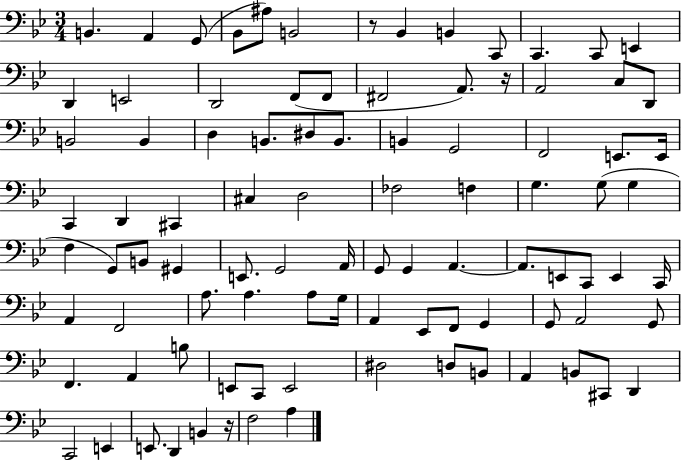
{
  \clef bass
  \numericTimeSignature
  \time 3/4
  \key bes \major
  b,4. a,4 g,8( | bes,8 ais8) b,2 | r8 bes,4 b,4 c,8 | c,4. c,8 e,4 | \break d,4 e,2 | d,2 f,8( f,8 | fis,2 a,8.) r16 | a,2 c8 d,8 | \break b,2 b,4 | d4 b,8. dis8 b,8. | b,4 g,2 | f,2 e,8. e,16 | \break c,4 d,4 cis,4 | cis4 d2 | fes2 f4 | g4. g8( g4 | \break f4 g,8) b,8 gis,4 | e,8. g,2 a,16 | g,8 g,4 a,4.~ | a,8. e,8 c,8 e,4 c,16 | \break a,4 f,2 | a8. a4. a8 g16 | a,4 ees,8 f,8 g,4 | g,8 a,2 g,8 | \break f,4. a,4 b8 | e,8 c,8 e,2 | dis2 d8 b,8 | a,4 b,8 cis,8 d,4 | \break c,2 e,4 | e,8. d,4 b,4 r16 | f2 a4 | \bar "|."
}